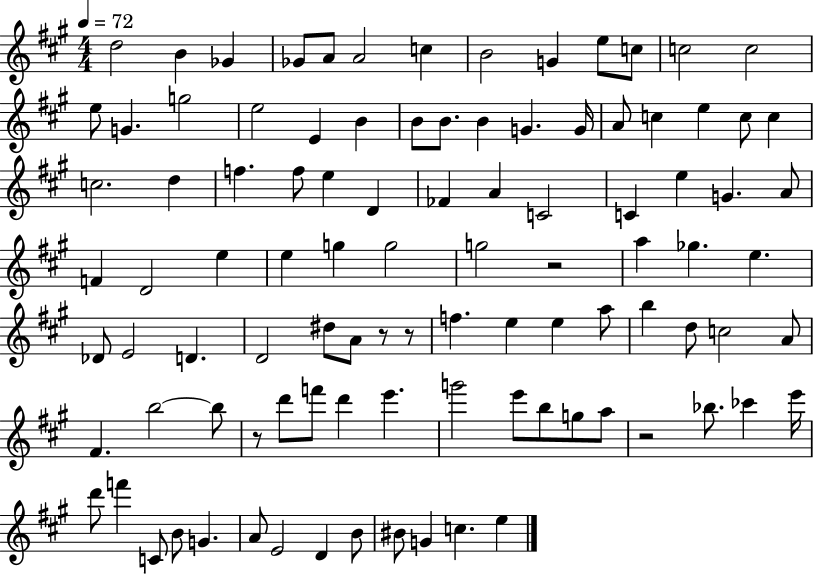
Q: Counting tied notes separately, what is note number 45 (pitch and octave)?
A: E5